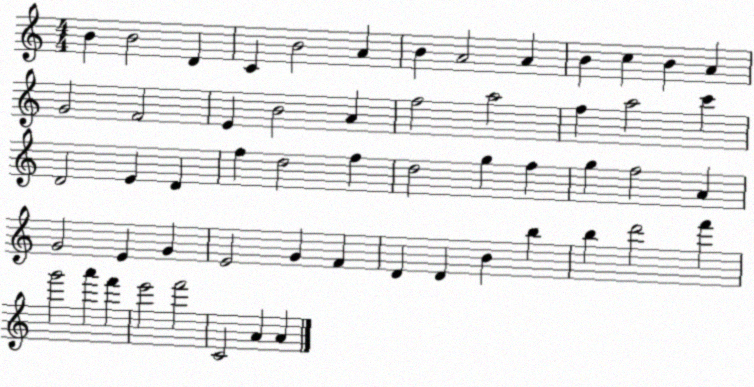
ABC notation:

X:1
T:
M:4/4
L:1/8
K:C
B2 B4 D2 | C2 B4 A2 | B2 A4 A2 | B2 c2 B2 A2 |
G4 F4 | E2 B4 A2 | f4 a4 | f2 a4 c'2 |
D4 E2 D2 | f2 d4 f2 | d4 g2 f2 | g2 f4 A2 |
G4 E2 G2 | E4 G2 F2 | D2 D2 B2 b2 | b2 d'4 f'2 |
g'4 a'2 f'2 | e'4 f'4 | C4 A2 A2 |]